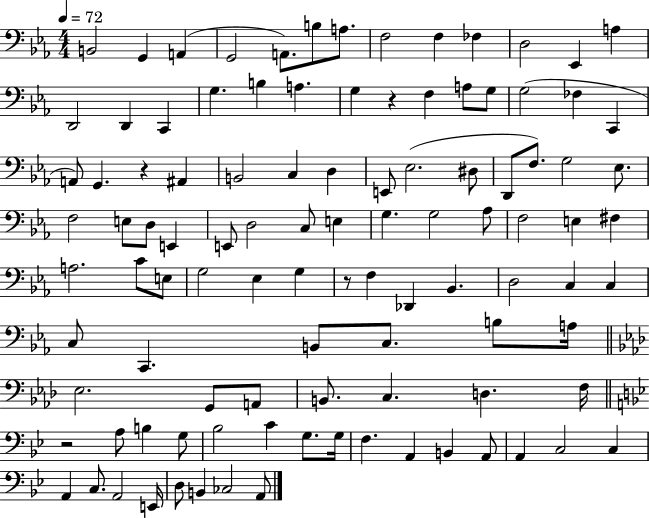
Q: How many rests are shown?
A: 4